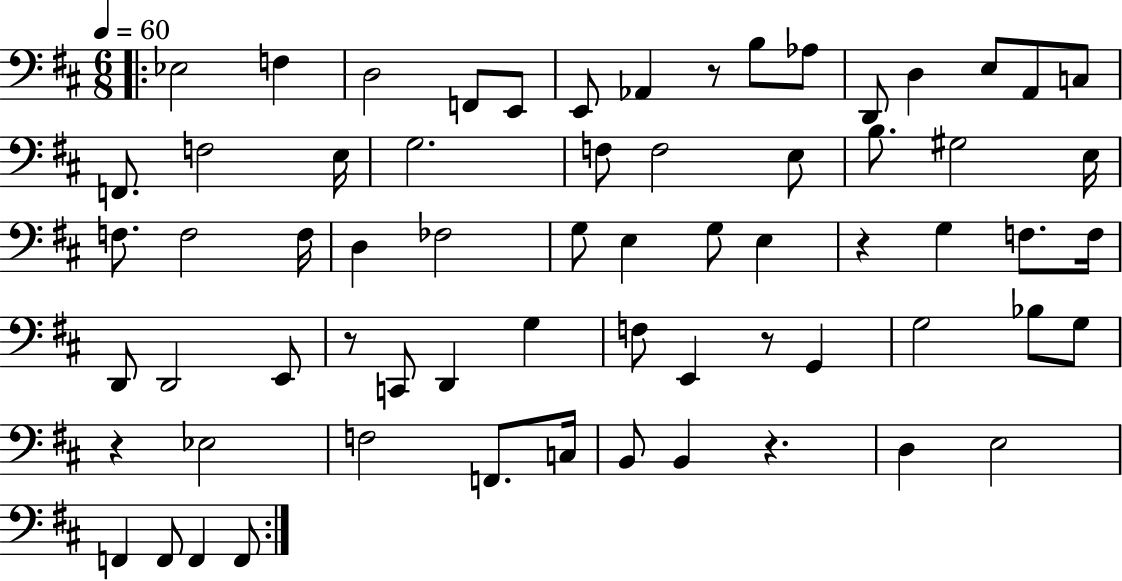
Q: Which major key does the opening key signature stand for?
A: D major